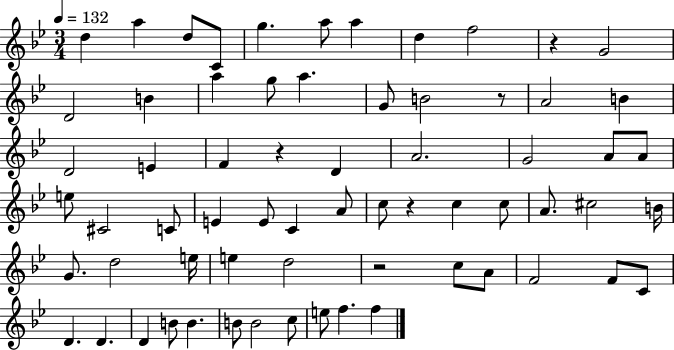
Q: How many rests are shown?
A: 5